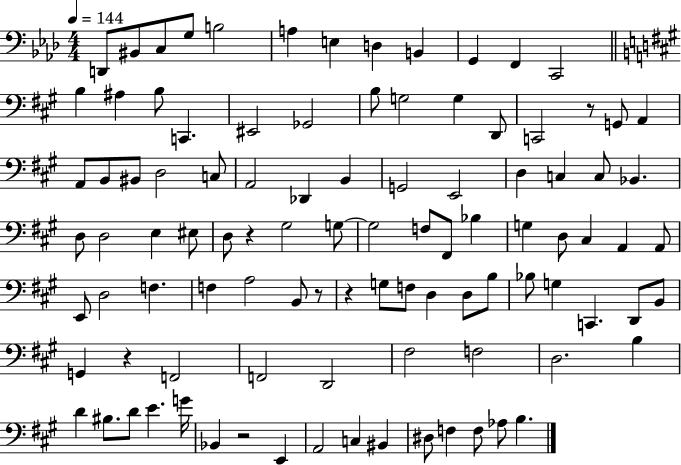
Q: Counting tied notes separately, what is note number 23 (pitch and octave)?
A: C2